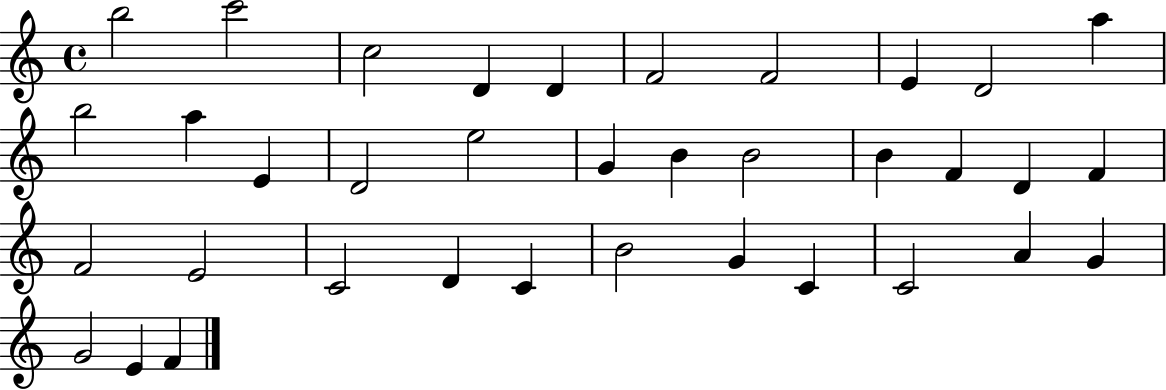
{
  \clef treble
  \time 4/4
  \defaultTimeSignature
  \key c \major
  b''2 c'''2 | c''2 d'4 d'4 | f'2 f'2 | e'4 d'2 a''4 | \break b''2 a''4 e'4 | d'2 e''2 | g'4 b'4 b'2 | b'4 f'4 d'4 f'4 | \break f'2 e'2 | c'2 d'4 c'4 | b'2 g'4 c'4 | c'2 a'4 g'4 | \break g'2 e'4 f'4 | \bar "|."
}